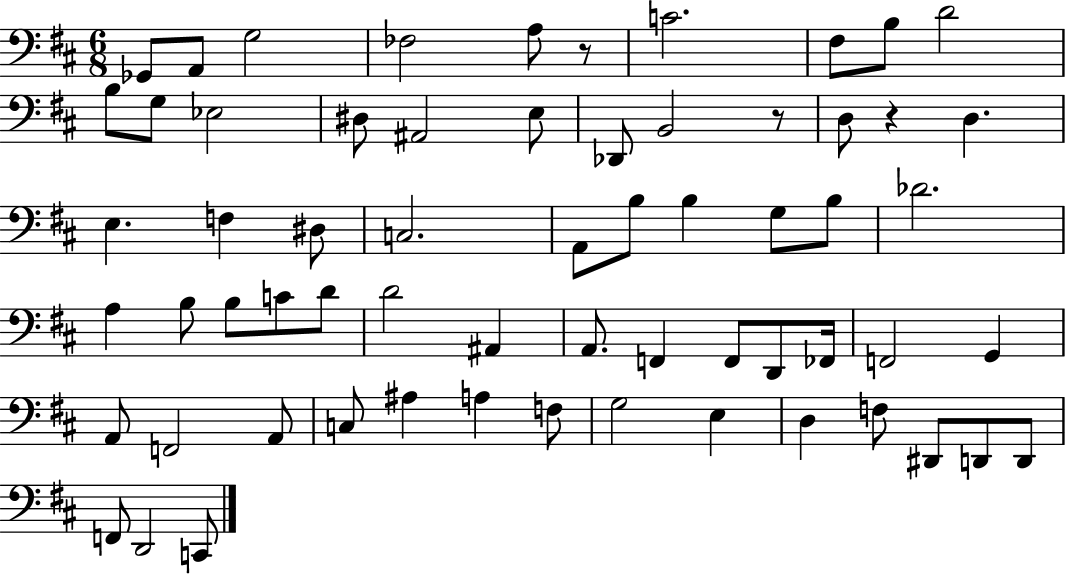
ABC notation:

X:1
T:
M:6/8
L:1/8
K:D clef=bass
_G,, A,, =G,4 | _F,4 A, z | =C6 | F, B, D4 |
B, G, _E,4 | ^D, ^A,,4 E, | _D,, B,,4 z | D, z2 D,3 |
E,3 =F,2 ^D, | =C,6 | A,, B, B,2 G, B, | _D6 |
A,2 B, B, =C D | D4 ^A,,2 | A,,3/2 =F,,2 =F,, D,, _F,,/2 | =F,,4 G,,2 |
A,, =F,,4 A,, | =C, ^A,2 =A,2 =F, | G,4 E,2 | D,2 =F, ^D,, =D,, =D,, |
=F,, D,,4 =C,, |]